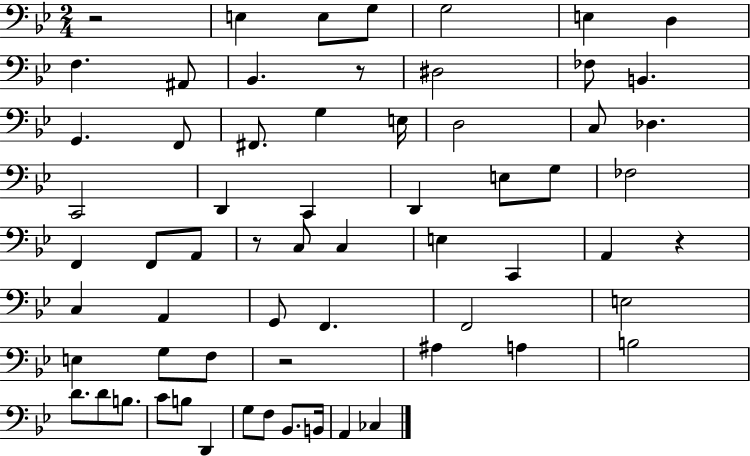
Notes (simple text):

R/h E3/q E3/e G3/e G3/h E3/q D3/q F3/q. A#2/e Bb2/q. R/e D#3/h Fb3/e B2/q. G2/q. F2/e F#2/e. G3/q E3/s D3/h C3/e Db3/q. C2/h D2/q C2/q D2/q E3/e G3/e Fb3/h F2/q F2/e A2/e R/e C3/e C3/q E3/q C2/q A2/q R/q C3/q A2/q G2/e F2/q. F2/h E3/h E3/q G3/e F3/e R/h A#3/q A3/q B3/h D4/e. D4/e B3/e. C4/e B3/e D2/q G3/e F3/e Bb2/e. B2/s A2/q Cb3/q